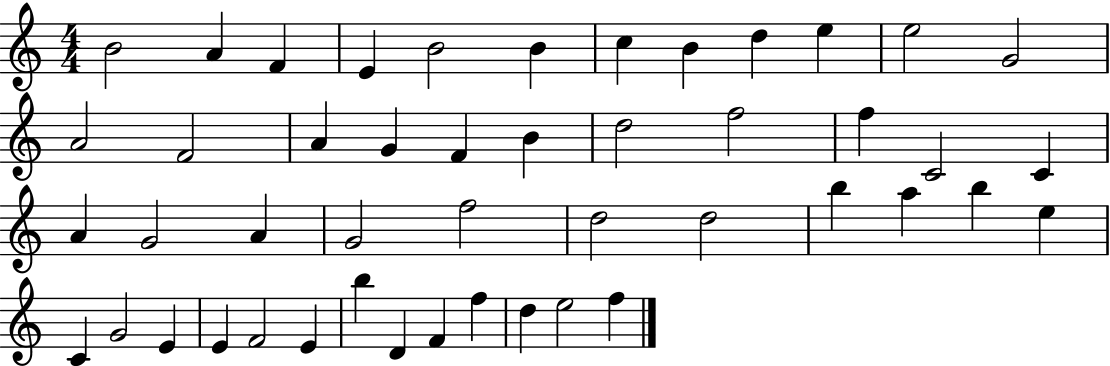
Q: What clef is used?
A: treble